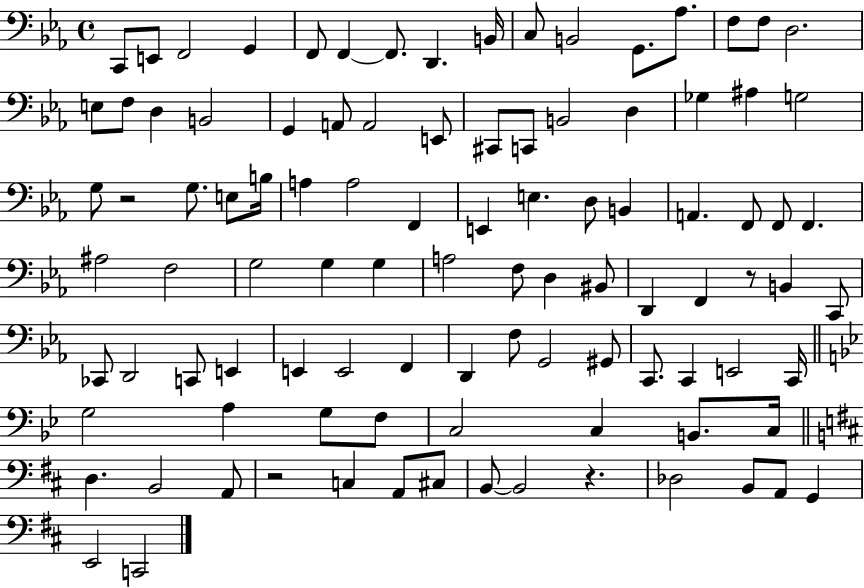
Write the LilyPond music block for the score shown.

{
  \clef bass
  \time 4/4
  \defaultTimeSignature
  \key ees \major
  c,8 e,8 f,2 g,4 | f,8 f,4~ f,8. d,4. b,16 | c8 b,2 g,8. aes8. | f8 f8 d2. | \break e8 f8 d4 b,2 | g,4 a,8 a,2 e,8 | cis,8 c,8 b,2 d4 | ges4 ais4 g2 | \break g8 r2 g8. e8 b16 | a4 a2 f,4 | e,4 e4. d8 b,4 | a,4. f,8 f,8 f,4. | \break ais2 f2 | g2 g4 g4 | a2 f8 d4 bis,8 | d,4 f,4 r8 b,4 c,8 | \break ces,8 d,2 c,8 e,4 | e,4 e,2 f,4 | d,4 f8 g,2 gis,8 | c,8. c,4 e,2 c,16 | \break \bar "||" \break \key bes \major g2 a4 g8 f8 | c2 c4 b,8. c16 | \bar "||" \break \key d \major d4. b,2 a,8 | r2 c4 a,8 cis8 | b,8~ b,2 r4. | des2 b,8 a,8 g,4 | \break e,2 c,2 | \bar "|."
}